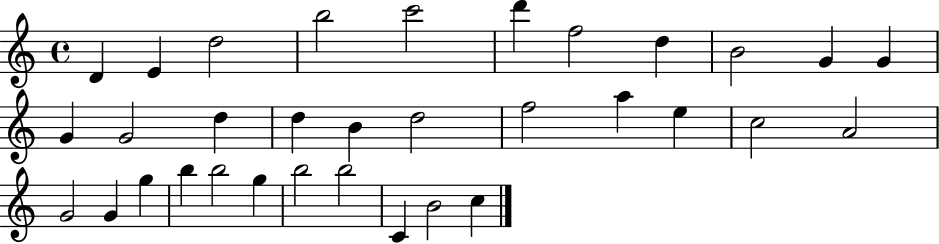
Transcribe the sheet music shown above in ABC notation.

X:1
T:
M:C
L:1/8
K:C
D2 E2 d4 | b4 c'4 | d'2 f4 d2 | B4 G2 G2 |
G2 G4 d2 | d2 B2 d4 | f4 a2 e2 | c4 A4 |
G4 G2 g2 | b2 b4 g2 | b4 b4 | C2 B4 c2 |]